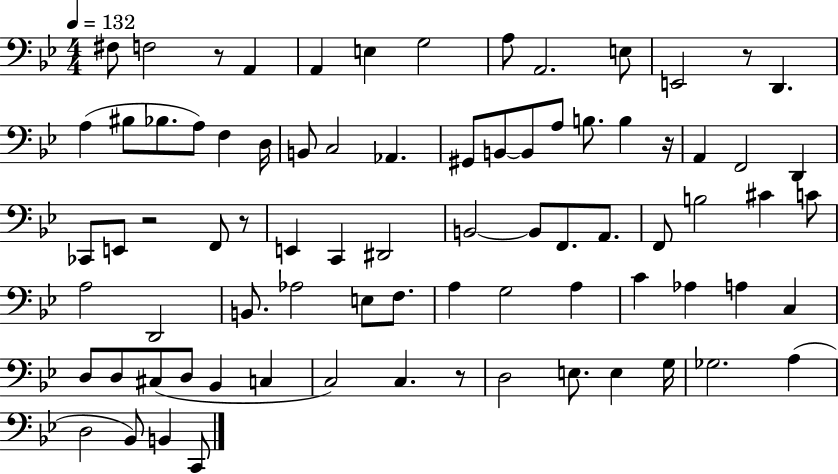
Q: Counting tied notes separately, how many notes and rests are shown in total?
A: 80